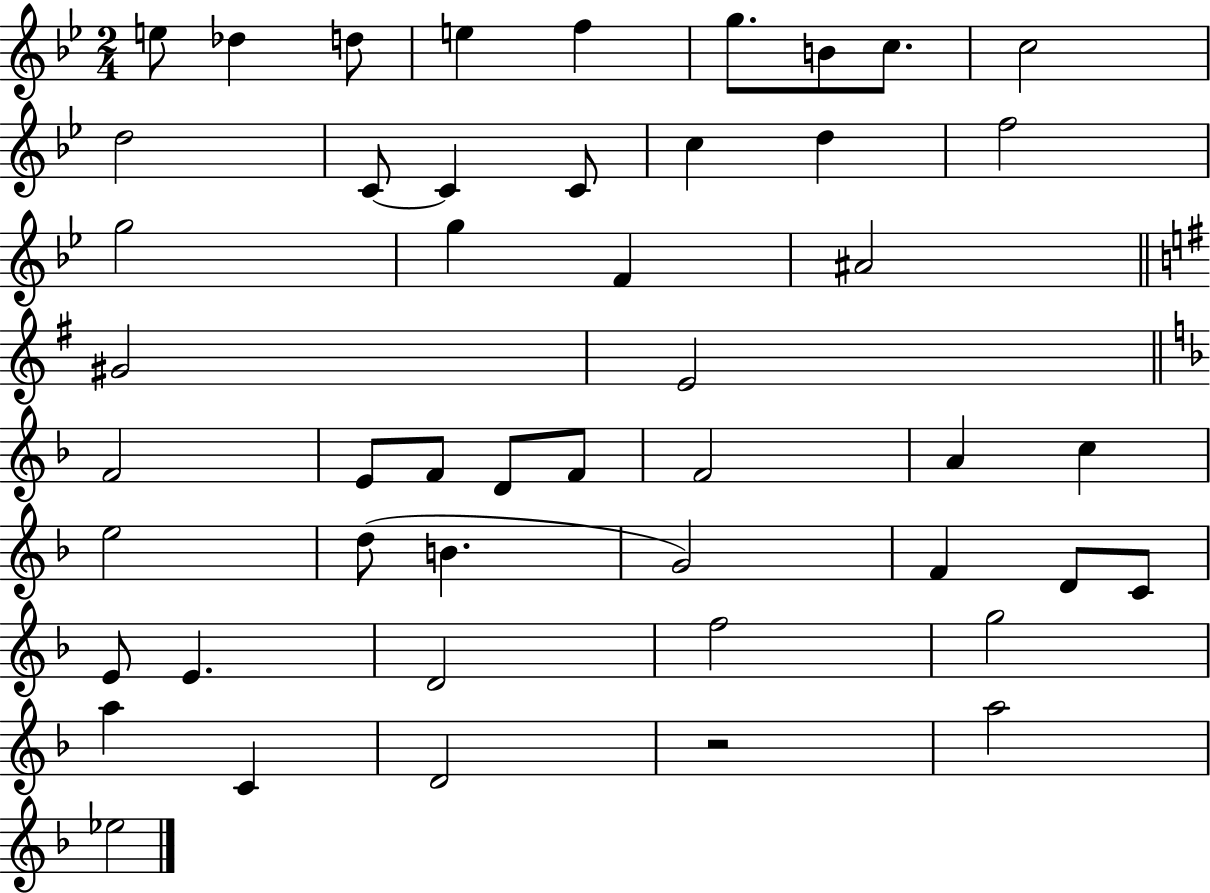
{
  \clef treble
  \numericTimeSignature
  \time 2/4
  \key bes \major
  e''8 des''4 d''8 | e''4 f''4 | g''8. b'8 c''8. | c''2 | \break d''2 | c'8~ c'4 c'8 | c''4 d''4 | f''2 | \break g''2 | g''4 f'4 | ais'2 | \bar "||" \break \key e \minor gis'2 | e'2 | \bar "||" \break \key f \major f'2 | e'8 f'8 d'8 f'8 | f'2 | a'4 c''4 | \break e''2 | d''8( b'4. | g'2) | f'4 d'8 c'8 | \break e'8 e'4. | d'2 | f''2 | g''2 | \break a''4 c'4 | d'2 | r2 | a''2 | \break ees''2 | \bar "|."
}